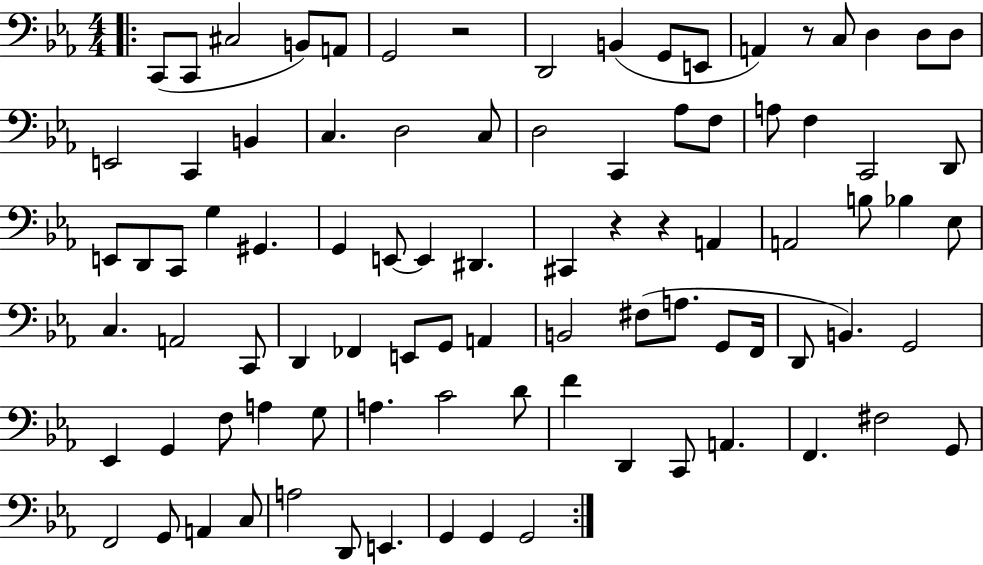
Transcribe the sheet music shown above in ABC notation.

X:1
T:
M:4/4
L:1/8
K:Eb clef=bass
|: (C,, C,, ^C,4 =B,,) =A,, | G,,4 z4 | D,,4 (=B,,2 G,, =E,, | =A,,2) z C, D,2 D, D, |
=E,,4 C,,2 =B,,2 | C,3 D,4 C, | D,4 C,,2 A, F, | =A, F,2 C,,4 D,, |
=E,, D,, C,, G,2 ^G,,3 | G,,2 =E,,- =E,,2 ^D,,3 | ^C,,2 z2 z2 =A,,2 | =A,,4 =B, _B,2 E, |
C,3 =A,,4 C,, | D,,2 _F,,2 =E,, G,, =A,,2 | =B,,4 (^F, =A,3/2 G,, =F,,/2 | D,, =B,,3) G,,4 |
E,,2 G,,2 F, =A,2 G, | =A,3 C4 D | F2 D,,2 C,, =A,,3 | F,,3 ^F,4 G,, |
F,,4 G,, =A,,2 C, | =A,4 D,, =E,,3 | G,,2 G,,2 G,,4 :|